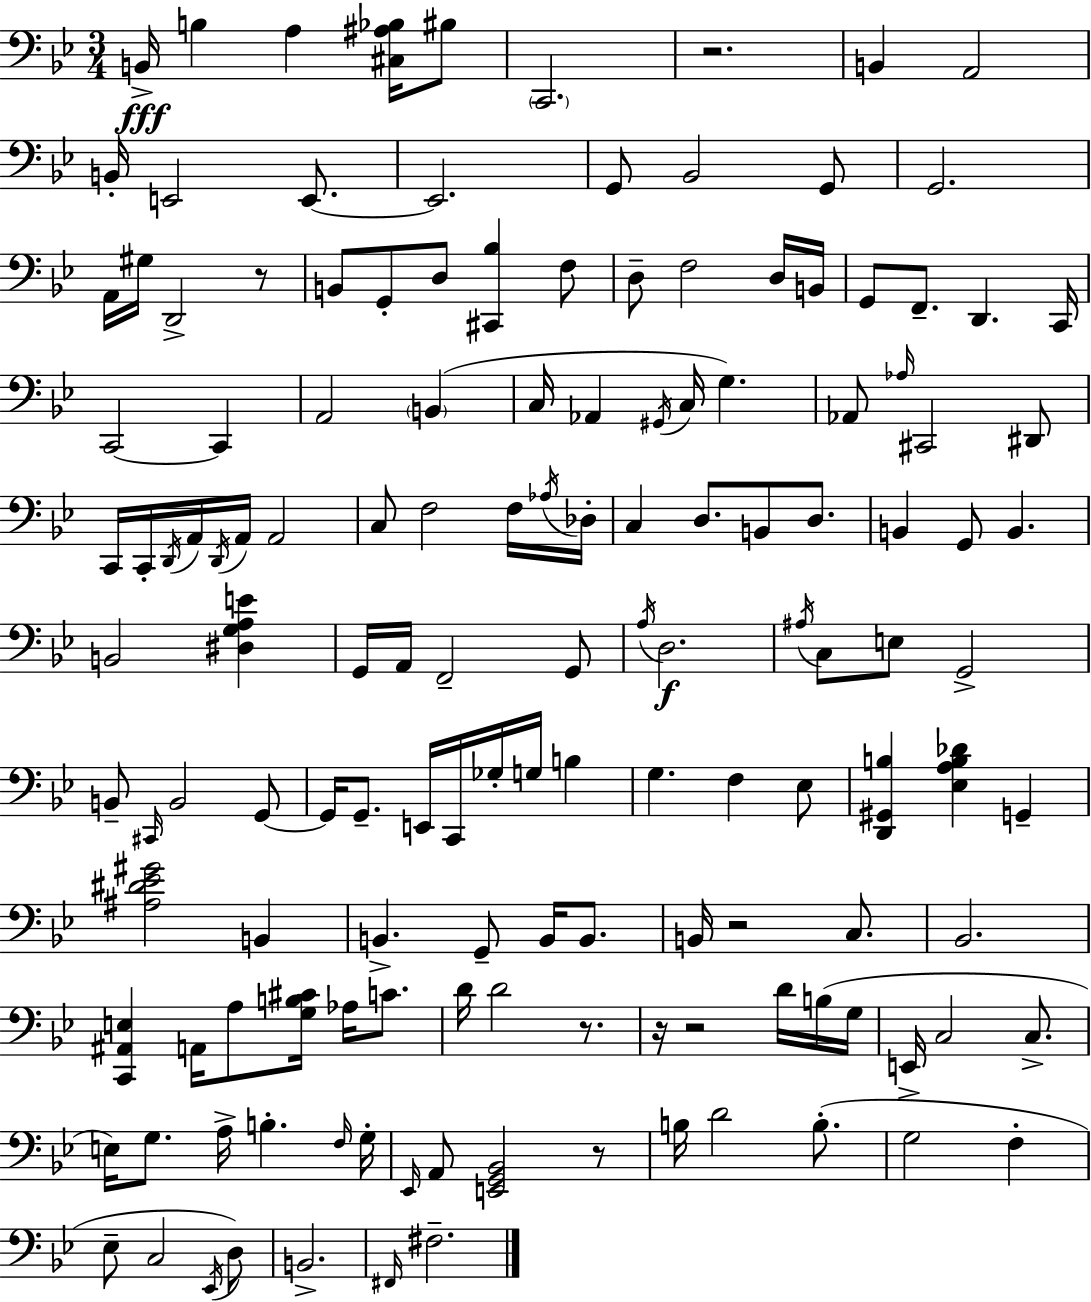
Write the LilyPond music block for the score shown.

{
  \clef bass
  \numericTimeSignature
  \time 3/4
  \key bes \major
  b,16->\fff b4 a4 <cis ais bes>16 bis8 | \parenthesize c,2. | r2. | b,4 a,2 | \break b,16-. e,2 e,8.~ | e,2. | g,8 bes,2 g,8 | g,2. | \break a,16 gis16 d,2-> r8 | b,8 g,8-. d8 <cis, bes>4 f8 | d8-- f2 d16 b,16 | g,8 f,8.-- d,4. c,16 | \break c,2~ c,4 | a,2 \parenthesize b,4( | c16 aes,4 \acciaccatura { gis,16 } c16 g4.) | aes,8 \grace { aes16 } cis,2 dis,8 | \break c,16 c,16-. \acciaccatura { d,16 } a,16 \acciaccatura { d,16 } a,16 a,2 | c8 f2 f16 \acciaccatura { aes16 } des16-. | c4 d8. b,8 d8. | b,4 g,8 b,4. | \break b,2 <dis g a e'>4 | g,16 a,16 f,2-- g,8 | \acciaccatura { a16 }\f d2. | \acciaccatura { ais16 } c8 e8 g,2-> | \break b,8-- \grace { cis,16 } b,2 g,8~ | g,16 g,8.-- e,16 c,16 ges16-. g16 b4 | g4. f4 ees8 | <d, gis, b>4 <ees a b des'>4 g,4-- | \break <ais dis' ees' gis'>2 b,4 | b,4.-> g,8-- b,16 b,8. | b,16 r2 c8. | bes,2. | \break <c, ais, e>4 a,16 a8 <g b cis'>16 aes16 c'8. | d'16 d'2 r8. | r16 r2 d'16 b16( g16 | e,16-> c2 c8.-> | \break e16) g8. a16-> b4.-. \grace { f16 } g16-. | \grace { ees,16 } a,8 <e, g, bes,>2 r8 | b16 d'2 b8.-.( | g2 f4-. | \break ees8-- c2 \acciaccatura { ees,16 }) d8 | b,2.-> | \grace { fis,16 } fis2.-- | \bar "|."
}